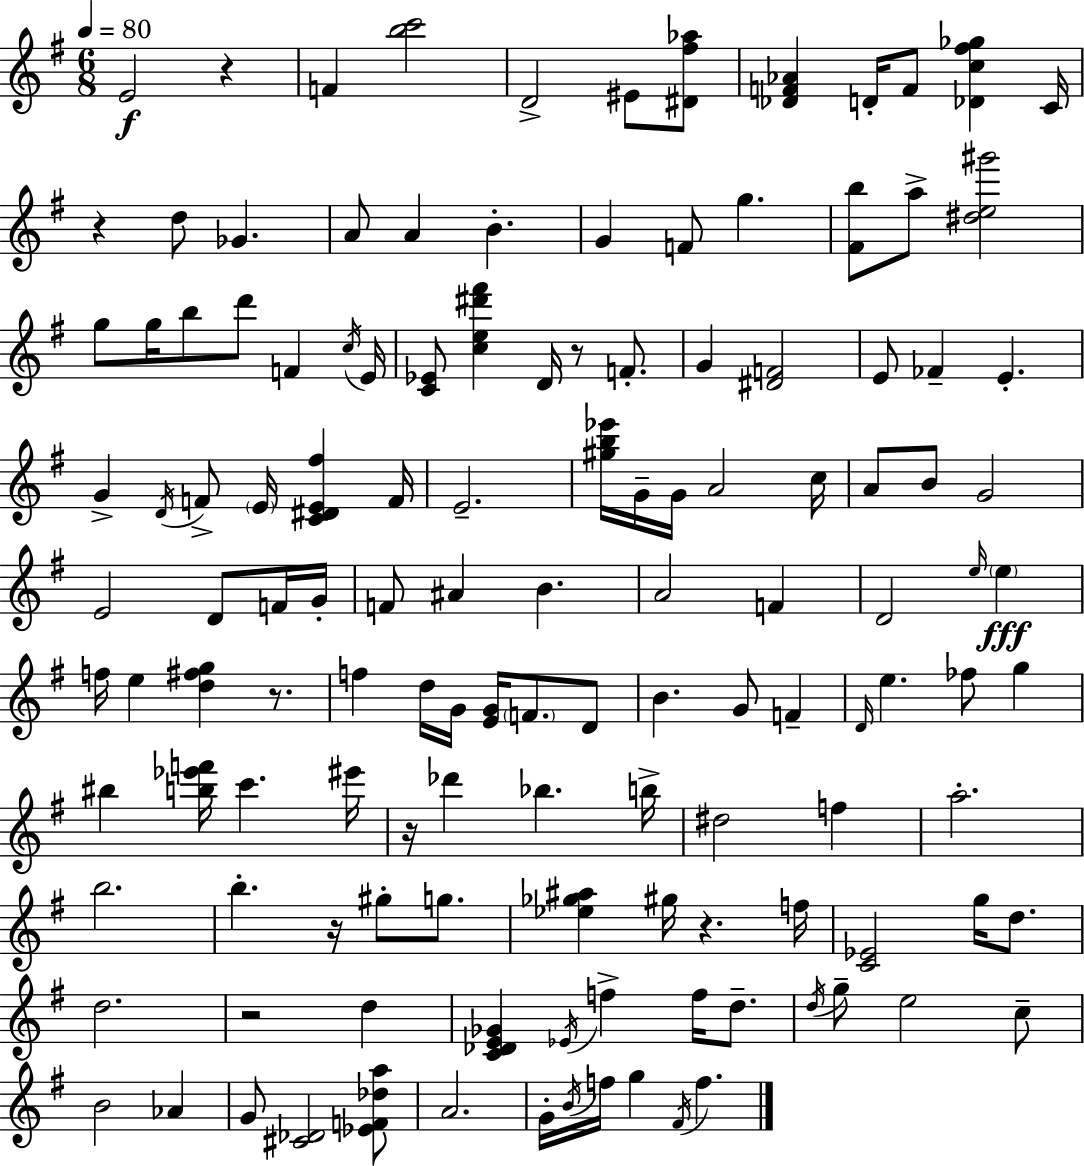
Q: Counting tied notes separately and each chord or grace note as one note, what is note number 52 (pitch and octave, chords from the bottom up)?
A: B4